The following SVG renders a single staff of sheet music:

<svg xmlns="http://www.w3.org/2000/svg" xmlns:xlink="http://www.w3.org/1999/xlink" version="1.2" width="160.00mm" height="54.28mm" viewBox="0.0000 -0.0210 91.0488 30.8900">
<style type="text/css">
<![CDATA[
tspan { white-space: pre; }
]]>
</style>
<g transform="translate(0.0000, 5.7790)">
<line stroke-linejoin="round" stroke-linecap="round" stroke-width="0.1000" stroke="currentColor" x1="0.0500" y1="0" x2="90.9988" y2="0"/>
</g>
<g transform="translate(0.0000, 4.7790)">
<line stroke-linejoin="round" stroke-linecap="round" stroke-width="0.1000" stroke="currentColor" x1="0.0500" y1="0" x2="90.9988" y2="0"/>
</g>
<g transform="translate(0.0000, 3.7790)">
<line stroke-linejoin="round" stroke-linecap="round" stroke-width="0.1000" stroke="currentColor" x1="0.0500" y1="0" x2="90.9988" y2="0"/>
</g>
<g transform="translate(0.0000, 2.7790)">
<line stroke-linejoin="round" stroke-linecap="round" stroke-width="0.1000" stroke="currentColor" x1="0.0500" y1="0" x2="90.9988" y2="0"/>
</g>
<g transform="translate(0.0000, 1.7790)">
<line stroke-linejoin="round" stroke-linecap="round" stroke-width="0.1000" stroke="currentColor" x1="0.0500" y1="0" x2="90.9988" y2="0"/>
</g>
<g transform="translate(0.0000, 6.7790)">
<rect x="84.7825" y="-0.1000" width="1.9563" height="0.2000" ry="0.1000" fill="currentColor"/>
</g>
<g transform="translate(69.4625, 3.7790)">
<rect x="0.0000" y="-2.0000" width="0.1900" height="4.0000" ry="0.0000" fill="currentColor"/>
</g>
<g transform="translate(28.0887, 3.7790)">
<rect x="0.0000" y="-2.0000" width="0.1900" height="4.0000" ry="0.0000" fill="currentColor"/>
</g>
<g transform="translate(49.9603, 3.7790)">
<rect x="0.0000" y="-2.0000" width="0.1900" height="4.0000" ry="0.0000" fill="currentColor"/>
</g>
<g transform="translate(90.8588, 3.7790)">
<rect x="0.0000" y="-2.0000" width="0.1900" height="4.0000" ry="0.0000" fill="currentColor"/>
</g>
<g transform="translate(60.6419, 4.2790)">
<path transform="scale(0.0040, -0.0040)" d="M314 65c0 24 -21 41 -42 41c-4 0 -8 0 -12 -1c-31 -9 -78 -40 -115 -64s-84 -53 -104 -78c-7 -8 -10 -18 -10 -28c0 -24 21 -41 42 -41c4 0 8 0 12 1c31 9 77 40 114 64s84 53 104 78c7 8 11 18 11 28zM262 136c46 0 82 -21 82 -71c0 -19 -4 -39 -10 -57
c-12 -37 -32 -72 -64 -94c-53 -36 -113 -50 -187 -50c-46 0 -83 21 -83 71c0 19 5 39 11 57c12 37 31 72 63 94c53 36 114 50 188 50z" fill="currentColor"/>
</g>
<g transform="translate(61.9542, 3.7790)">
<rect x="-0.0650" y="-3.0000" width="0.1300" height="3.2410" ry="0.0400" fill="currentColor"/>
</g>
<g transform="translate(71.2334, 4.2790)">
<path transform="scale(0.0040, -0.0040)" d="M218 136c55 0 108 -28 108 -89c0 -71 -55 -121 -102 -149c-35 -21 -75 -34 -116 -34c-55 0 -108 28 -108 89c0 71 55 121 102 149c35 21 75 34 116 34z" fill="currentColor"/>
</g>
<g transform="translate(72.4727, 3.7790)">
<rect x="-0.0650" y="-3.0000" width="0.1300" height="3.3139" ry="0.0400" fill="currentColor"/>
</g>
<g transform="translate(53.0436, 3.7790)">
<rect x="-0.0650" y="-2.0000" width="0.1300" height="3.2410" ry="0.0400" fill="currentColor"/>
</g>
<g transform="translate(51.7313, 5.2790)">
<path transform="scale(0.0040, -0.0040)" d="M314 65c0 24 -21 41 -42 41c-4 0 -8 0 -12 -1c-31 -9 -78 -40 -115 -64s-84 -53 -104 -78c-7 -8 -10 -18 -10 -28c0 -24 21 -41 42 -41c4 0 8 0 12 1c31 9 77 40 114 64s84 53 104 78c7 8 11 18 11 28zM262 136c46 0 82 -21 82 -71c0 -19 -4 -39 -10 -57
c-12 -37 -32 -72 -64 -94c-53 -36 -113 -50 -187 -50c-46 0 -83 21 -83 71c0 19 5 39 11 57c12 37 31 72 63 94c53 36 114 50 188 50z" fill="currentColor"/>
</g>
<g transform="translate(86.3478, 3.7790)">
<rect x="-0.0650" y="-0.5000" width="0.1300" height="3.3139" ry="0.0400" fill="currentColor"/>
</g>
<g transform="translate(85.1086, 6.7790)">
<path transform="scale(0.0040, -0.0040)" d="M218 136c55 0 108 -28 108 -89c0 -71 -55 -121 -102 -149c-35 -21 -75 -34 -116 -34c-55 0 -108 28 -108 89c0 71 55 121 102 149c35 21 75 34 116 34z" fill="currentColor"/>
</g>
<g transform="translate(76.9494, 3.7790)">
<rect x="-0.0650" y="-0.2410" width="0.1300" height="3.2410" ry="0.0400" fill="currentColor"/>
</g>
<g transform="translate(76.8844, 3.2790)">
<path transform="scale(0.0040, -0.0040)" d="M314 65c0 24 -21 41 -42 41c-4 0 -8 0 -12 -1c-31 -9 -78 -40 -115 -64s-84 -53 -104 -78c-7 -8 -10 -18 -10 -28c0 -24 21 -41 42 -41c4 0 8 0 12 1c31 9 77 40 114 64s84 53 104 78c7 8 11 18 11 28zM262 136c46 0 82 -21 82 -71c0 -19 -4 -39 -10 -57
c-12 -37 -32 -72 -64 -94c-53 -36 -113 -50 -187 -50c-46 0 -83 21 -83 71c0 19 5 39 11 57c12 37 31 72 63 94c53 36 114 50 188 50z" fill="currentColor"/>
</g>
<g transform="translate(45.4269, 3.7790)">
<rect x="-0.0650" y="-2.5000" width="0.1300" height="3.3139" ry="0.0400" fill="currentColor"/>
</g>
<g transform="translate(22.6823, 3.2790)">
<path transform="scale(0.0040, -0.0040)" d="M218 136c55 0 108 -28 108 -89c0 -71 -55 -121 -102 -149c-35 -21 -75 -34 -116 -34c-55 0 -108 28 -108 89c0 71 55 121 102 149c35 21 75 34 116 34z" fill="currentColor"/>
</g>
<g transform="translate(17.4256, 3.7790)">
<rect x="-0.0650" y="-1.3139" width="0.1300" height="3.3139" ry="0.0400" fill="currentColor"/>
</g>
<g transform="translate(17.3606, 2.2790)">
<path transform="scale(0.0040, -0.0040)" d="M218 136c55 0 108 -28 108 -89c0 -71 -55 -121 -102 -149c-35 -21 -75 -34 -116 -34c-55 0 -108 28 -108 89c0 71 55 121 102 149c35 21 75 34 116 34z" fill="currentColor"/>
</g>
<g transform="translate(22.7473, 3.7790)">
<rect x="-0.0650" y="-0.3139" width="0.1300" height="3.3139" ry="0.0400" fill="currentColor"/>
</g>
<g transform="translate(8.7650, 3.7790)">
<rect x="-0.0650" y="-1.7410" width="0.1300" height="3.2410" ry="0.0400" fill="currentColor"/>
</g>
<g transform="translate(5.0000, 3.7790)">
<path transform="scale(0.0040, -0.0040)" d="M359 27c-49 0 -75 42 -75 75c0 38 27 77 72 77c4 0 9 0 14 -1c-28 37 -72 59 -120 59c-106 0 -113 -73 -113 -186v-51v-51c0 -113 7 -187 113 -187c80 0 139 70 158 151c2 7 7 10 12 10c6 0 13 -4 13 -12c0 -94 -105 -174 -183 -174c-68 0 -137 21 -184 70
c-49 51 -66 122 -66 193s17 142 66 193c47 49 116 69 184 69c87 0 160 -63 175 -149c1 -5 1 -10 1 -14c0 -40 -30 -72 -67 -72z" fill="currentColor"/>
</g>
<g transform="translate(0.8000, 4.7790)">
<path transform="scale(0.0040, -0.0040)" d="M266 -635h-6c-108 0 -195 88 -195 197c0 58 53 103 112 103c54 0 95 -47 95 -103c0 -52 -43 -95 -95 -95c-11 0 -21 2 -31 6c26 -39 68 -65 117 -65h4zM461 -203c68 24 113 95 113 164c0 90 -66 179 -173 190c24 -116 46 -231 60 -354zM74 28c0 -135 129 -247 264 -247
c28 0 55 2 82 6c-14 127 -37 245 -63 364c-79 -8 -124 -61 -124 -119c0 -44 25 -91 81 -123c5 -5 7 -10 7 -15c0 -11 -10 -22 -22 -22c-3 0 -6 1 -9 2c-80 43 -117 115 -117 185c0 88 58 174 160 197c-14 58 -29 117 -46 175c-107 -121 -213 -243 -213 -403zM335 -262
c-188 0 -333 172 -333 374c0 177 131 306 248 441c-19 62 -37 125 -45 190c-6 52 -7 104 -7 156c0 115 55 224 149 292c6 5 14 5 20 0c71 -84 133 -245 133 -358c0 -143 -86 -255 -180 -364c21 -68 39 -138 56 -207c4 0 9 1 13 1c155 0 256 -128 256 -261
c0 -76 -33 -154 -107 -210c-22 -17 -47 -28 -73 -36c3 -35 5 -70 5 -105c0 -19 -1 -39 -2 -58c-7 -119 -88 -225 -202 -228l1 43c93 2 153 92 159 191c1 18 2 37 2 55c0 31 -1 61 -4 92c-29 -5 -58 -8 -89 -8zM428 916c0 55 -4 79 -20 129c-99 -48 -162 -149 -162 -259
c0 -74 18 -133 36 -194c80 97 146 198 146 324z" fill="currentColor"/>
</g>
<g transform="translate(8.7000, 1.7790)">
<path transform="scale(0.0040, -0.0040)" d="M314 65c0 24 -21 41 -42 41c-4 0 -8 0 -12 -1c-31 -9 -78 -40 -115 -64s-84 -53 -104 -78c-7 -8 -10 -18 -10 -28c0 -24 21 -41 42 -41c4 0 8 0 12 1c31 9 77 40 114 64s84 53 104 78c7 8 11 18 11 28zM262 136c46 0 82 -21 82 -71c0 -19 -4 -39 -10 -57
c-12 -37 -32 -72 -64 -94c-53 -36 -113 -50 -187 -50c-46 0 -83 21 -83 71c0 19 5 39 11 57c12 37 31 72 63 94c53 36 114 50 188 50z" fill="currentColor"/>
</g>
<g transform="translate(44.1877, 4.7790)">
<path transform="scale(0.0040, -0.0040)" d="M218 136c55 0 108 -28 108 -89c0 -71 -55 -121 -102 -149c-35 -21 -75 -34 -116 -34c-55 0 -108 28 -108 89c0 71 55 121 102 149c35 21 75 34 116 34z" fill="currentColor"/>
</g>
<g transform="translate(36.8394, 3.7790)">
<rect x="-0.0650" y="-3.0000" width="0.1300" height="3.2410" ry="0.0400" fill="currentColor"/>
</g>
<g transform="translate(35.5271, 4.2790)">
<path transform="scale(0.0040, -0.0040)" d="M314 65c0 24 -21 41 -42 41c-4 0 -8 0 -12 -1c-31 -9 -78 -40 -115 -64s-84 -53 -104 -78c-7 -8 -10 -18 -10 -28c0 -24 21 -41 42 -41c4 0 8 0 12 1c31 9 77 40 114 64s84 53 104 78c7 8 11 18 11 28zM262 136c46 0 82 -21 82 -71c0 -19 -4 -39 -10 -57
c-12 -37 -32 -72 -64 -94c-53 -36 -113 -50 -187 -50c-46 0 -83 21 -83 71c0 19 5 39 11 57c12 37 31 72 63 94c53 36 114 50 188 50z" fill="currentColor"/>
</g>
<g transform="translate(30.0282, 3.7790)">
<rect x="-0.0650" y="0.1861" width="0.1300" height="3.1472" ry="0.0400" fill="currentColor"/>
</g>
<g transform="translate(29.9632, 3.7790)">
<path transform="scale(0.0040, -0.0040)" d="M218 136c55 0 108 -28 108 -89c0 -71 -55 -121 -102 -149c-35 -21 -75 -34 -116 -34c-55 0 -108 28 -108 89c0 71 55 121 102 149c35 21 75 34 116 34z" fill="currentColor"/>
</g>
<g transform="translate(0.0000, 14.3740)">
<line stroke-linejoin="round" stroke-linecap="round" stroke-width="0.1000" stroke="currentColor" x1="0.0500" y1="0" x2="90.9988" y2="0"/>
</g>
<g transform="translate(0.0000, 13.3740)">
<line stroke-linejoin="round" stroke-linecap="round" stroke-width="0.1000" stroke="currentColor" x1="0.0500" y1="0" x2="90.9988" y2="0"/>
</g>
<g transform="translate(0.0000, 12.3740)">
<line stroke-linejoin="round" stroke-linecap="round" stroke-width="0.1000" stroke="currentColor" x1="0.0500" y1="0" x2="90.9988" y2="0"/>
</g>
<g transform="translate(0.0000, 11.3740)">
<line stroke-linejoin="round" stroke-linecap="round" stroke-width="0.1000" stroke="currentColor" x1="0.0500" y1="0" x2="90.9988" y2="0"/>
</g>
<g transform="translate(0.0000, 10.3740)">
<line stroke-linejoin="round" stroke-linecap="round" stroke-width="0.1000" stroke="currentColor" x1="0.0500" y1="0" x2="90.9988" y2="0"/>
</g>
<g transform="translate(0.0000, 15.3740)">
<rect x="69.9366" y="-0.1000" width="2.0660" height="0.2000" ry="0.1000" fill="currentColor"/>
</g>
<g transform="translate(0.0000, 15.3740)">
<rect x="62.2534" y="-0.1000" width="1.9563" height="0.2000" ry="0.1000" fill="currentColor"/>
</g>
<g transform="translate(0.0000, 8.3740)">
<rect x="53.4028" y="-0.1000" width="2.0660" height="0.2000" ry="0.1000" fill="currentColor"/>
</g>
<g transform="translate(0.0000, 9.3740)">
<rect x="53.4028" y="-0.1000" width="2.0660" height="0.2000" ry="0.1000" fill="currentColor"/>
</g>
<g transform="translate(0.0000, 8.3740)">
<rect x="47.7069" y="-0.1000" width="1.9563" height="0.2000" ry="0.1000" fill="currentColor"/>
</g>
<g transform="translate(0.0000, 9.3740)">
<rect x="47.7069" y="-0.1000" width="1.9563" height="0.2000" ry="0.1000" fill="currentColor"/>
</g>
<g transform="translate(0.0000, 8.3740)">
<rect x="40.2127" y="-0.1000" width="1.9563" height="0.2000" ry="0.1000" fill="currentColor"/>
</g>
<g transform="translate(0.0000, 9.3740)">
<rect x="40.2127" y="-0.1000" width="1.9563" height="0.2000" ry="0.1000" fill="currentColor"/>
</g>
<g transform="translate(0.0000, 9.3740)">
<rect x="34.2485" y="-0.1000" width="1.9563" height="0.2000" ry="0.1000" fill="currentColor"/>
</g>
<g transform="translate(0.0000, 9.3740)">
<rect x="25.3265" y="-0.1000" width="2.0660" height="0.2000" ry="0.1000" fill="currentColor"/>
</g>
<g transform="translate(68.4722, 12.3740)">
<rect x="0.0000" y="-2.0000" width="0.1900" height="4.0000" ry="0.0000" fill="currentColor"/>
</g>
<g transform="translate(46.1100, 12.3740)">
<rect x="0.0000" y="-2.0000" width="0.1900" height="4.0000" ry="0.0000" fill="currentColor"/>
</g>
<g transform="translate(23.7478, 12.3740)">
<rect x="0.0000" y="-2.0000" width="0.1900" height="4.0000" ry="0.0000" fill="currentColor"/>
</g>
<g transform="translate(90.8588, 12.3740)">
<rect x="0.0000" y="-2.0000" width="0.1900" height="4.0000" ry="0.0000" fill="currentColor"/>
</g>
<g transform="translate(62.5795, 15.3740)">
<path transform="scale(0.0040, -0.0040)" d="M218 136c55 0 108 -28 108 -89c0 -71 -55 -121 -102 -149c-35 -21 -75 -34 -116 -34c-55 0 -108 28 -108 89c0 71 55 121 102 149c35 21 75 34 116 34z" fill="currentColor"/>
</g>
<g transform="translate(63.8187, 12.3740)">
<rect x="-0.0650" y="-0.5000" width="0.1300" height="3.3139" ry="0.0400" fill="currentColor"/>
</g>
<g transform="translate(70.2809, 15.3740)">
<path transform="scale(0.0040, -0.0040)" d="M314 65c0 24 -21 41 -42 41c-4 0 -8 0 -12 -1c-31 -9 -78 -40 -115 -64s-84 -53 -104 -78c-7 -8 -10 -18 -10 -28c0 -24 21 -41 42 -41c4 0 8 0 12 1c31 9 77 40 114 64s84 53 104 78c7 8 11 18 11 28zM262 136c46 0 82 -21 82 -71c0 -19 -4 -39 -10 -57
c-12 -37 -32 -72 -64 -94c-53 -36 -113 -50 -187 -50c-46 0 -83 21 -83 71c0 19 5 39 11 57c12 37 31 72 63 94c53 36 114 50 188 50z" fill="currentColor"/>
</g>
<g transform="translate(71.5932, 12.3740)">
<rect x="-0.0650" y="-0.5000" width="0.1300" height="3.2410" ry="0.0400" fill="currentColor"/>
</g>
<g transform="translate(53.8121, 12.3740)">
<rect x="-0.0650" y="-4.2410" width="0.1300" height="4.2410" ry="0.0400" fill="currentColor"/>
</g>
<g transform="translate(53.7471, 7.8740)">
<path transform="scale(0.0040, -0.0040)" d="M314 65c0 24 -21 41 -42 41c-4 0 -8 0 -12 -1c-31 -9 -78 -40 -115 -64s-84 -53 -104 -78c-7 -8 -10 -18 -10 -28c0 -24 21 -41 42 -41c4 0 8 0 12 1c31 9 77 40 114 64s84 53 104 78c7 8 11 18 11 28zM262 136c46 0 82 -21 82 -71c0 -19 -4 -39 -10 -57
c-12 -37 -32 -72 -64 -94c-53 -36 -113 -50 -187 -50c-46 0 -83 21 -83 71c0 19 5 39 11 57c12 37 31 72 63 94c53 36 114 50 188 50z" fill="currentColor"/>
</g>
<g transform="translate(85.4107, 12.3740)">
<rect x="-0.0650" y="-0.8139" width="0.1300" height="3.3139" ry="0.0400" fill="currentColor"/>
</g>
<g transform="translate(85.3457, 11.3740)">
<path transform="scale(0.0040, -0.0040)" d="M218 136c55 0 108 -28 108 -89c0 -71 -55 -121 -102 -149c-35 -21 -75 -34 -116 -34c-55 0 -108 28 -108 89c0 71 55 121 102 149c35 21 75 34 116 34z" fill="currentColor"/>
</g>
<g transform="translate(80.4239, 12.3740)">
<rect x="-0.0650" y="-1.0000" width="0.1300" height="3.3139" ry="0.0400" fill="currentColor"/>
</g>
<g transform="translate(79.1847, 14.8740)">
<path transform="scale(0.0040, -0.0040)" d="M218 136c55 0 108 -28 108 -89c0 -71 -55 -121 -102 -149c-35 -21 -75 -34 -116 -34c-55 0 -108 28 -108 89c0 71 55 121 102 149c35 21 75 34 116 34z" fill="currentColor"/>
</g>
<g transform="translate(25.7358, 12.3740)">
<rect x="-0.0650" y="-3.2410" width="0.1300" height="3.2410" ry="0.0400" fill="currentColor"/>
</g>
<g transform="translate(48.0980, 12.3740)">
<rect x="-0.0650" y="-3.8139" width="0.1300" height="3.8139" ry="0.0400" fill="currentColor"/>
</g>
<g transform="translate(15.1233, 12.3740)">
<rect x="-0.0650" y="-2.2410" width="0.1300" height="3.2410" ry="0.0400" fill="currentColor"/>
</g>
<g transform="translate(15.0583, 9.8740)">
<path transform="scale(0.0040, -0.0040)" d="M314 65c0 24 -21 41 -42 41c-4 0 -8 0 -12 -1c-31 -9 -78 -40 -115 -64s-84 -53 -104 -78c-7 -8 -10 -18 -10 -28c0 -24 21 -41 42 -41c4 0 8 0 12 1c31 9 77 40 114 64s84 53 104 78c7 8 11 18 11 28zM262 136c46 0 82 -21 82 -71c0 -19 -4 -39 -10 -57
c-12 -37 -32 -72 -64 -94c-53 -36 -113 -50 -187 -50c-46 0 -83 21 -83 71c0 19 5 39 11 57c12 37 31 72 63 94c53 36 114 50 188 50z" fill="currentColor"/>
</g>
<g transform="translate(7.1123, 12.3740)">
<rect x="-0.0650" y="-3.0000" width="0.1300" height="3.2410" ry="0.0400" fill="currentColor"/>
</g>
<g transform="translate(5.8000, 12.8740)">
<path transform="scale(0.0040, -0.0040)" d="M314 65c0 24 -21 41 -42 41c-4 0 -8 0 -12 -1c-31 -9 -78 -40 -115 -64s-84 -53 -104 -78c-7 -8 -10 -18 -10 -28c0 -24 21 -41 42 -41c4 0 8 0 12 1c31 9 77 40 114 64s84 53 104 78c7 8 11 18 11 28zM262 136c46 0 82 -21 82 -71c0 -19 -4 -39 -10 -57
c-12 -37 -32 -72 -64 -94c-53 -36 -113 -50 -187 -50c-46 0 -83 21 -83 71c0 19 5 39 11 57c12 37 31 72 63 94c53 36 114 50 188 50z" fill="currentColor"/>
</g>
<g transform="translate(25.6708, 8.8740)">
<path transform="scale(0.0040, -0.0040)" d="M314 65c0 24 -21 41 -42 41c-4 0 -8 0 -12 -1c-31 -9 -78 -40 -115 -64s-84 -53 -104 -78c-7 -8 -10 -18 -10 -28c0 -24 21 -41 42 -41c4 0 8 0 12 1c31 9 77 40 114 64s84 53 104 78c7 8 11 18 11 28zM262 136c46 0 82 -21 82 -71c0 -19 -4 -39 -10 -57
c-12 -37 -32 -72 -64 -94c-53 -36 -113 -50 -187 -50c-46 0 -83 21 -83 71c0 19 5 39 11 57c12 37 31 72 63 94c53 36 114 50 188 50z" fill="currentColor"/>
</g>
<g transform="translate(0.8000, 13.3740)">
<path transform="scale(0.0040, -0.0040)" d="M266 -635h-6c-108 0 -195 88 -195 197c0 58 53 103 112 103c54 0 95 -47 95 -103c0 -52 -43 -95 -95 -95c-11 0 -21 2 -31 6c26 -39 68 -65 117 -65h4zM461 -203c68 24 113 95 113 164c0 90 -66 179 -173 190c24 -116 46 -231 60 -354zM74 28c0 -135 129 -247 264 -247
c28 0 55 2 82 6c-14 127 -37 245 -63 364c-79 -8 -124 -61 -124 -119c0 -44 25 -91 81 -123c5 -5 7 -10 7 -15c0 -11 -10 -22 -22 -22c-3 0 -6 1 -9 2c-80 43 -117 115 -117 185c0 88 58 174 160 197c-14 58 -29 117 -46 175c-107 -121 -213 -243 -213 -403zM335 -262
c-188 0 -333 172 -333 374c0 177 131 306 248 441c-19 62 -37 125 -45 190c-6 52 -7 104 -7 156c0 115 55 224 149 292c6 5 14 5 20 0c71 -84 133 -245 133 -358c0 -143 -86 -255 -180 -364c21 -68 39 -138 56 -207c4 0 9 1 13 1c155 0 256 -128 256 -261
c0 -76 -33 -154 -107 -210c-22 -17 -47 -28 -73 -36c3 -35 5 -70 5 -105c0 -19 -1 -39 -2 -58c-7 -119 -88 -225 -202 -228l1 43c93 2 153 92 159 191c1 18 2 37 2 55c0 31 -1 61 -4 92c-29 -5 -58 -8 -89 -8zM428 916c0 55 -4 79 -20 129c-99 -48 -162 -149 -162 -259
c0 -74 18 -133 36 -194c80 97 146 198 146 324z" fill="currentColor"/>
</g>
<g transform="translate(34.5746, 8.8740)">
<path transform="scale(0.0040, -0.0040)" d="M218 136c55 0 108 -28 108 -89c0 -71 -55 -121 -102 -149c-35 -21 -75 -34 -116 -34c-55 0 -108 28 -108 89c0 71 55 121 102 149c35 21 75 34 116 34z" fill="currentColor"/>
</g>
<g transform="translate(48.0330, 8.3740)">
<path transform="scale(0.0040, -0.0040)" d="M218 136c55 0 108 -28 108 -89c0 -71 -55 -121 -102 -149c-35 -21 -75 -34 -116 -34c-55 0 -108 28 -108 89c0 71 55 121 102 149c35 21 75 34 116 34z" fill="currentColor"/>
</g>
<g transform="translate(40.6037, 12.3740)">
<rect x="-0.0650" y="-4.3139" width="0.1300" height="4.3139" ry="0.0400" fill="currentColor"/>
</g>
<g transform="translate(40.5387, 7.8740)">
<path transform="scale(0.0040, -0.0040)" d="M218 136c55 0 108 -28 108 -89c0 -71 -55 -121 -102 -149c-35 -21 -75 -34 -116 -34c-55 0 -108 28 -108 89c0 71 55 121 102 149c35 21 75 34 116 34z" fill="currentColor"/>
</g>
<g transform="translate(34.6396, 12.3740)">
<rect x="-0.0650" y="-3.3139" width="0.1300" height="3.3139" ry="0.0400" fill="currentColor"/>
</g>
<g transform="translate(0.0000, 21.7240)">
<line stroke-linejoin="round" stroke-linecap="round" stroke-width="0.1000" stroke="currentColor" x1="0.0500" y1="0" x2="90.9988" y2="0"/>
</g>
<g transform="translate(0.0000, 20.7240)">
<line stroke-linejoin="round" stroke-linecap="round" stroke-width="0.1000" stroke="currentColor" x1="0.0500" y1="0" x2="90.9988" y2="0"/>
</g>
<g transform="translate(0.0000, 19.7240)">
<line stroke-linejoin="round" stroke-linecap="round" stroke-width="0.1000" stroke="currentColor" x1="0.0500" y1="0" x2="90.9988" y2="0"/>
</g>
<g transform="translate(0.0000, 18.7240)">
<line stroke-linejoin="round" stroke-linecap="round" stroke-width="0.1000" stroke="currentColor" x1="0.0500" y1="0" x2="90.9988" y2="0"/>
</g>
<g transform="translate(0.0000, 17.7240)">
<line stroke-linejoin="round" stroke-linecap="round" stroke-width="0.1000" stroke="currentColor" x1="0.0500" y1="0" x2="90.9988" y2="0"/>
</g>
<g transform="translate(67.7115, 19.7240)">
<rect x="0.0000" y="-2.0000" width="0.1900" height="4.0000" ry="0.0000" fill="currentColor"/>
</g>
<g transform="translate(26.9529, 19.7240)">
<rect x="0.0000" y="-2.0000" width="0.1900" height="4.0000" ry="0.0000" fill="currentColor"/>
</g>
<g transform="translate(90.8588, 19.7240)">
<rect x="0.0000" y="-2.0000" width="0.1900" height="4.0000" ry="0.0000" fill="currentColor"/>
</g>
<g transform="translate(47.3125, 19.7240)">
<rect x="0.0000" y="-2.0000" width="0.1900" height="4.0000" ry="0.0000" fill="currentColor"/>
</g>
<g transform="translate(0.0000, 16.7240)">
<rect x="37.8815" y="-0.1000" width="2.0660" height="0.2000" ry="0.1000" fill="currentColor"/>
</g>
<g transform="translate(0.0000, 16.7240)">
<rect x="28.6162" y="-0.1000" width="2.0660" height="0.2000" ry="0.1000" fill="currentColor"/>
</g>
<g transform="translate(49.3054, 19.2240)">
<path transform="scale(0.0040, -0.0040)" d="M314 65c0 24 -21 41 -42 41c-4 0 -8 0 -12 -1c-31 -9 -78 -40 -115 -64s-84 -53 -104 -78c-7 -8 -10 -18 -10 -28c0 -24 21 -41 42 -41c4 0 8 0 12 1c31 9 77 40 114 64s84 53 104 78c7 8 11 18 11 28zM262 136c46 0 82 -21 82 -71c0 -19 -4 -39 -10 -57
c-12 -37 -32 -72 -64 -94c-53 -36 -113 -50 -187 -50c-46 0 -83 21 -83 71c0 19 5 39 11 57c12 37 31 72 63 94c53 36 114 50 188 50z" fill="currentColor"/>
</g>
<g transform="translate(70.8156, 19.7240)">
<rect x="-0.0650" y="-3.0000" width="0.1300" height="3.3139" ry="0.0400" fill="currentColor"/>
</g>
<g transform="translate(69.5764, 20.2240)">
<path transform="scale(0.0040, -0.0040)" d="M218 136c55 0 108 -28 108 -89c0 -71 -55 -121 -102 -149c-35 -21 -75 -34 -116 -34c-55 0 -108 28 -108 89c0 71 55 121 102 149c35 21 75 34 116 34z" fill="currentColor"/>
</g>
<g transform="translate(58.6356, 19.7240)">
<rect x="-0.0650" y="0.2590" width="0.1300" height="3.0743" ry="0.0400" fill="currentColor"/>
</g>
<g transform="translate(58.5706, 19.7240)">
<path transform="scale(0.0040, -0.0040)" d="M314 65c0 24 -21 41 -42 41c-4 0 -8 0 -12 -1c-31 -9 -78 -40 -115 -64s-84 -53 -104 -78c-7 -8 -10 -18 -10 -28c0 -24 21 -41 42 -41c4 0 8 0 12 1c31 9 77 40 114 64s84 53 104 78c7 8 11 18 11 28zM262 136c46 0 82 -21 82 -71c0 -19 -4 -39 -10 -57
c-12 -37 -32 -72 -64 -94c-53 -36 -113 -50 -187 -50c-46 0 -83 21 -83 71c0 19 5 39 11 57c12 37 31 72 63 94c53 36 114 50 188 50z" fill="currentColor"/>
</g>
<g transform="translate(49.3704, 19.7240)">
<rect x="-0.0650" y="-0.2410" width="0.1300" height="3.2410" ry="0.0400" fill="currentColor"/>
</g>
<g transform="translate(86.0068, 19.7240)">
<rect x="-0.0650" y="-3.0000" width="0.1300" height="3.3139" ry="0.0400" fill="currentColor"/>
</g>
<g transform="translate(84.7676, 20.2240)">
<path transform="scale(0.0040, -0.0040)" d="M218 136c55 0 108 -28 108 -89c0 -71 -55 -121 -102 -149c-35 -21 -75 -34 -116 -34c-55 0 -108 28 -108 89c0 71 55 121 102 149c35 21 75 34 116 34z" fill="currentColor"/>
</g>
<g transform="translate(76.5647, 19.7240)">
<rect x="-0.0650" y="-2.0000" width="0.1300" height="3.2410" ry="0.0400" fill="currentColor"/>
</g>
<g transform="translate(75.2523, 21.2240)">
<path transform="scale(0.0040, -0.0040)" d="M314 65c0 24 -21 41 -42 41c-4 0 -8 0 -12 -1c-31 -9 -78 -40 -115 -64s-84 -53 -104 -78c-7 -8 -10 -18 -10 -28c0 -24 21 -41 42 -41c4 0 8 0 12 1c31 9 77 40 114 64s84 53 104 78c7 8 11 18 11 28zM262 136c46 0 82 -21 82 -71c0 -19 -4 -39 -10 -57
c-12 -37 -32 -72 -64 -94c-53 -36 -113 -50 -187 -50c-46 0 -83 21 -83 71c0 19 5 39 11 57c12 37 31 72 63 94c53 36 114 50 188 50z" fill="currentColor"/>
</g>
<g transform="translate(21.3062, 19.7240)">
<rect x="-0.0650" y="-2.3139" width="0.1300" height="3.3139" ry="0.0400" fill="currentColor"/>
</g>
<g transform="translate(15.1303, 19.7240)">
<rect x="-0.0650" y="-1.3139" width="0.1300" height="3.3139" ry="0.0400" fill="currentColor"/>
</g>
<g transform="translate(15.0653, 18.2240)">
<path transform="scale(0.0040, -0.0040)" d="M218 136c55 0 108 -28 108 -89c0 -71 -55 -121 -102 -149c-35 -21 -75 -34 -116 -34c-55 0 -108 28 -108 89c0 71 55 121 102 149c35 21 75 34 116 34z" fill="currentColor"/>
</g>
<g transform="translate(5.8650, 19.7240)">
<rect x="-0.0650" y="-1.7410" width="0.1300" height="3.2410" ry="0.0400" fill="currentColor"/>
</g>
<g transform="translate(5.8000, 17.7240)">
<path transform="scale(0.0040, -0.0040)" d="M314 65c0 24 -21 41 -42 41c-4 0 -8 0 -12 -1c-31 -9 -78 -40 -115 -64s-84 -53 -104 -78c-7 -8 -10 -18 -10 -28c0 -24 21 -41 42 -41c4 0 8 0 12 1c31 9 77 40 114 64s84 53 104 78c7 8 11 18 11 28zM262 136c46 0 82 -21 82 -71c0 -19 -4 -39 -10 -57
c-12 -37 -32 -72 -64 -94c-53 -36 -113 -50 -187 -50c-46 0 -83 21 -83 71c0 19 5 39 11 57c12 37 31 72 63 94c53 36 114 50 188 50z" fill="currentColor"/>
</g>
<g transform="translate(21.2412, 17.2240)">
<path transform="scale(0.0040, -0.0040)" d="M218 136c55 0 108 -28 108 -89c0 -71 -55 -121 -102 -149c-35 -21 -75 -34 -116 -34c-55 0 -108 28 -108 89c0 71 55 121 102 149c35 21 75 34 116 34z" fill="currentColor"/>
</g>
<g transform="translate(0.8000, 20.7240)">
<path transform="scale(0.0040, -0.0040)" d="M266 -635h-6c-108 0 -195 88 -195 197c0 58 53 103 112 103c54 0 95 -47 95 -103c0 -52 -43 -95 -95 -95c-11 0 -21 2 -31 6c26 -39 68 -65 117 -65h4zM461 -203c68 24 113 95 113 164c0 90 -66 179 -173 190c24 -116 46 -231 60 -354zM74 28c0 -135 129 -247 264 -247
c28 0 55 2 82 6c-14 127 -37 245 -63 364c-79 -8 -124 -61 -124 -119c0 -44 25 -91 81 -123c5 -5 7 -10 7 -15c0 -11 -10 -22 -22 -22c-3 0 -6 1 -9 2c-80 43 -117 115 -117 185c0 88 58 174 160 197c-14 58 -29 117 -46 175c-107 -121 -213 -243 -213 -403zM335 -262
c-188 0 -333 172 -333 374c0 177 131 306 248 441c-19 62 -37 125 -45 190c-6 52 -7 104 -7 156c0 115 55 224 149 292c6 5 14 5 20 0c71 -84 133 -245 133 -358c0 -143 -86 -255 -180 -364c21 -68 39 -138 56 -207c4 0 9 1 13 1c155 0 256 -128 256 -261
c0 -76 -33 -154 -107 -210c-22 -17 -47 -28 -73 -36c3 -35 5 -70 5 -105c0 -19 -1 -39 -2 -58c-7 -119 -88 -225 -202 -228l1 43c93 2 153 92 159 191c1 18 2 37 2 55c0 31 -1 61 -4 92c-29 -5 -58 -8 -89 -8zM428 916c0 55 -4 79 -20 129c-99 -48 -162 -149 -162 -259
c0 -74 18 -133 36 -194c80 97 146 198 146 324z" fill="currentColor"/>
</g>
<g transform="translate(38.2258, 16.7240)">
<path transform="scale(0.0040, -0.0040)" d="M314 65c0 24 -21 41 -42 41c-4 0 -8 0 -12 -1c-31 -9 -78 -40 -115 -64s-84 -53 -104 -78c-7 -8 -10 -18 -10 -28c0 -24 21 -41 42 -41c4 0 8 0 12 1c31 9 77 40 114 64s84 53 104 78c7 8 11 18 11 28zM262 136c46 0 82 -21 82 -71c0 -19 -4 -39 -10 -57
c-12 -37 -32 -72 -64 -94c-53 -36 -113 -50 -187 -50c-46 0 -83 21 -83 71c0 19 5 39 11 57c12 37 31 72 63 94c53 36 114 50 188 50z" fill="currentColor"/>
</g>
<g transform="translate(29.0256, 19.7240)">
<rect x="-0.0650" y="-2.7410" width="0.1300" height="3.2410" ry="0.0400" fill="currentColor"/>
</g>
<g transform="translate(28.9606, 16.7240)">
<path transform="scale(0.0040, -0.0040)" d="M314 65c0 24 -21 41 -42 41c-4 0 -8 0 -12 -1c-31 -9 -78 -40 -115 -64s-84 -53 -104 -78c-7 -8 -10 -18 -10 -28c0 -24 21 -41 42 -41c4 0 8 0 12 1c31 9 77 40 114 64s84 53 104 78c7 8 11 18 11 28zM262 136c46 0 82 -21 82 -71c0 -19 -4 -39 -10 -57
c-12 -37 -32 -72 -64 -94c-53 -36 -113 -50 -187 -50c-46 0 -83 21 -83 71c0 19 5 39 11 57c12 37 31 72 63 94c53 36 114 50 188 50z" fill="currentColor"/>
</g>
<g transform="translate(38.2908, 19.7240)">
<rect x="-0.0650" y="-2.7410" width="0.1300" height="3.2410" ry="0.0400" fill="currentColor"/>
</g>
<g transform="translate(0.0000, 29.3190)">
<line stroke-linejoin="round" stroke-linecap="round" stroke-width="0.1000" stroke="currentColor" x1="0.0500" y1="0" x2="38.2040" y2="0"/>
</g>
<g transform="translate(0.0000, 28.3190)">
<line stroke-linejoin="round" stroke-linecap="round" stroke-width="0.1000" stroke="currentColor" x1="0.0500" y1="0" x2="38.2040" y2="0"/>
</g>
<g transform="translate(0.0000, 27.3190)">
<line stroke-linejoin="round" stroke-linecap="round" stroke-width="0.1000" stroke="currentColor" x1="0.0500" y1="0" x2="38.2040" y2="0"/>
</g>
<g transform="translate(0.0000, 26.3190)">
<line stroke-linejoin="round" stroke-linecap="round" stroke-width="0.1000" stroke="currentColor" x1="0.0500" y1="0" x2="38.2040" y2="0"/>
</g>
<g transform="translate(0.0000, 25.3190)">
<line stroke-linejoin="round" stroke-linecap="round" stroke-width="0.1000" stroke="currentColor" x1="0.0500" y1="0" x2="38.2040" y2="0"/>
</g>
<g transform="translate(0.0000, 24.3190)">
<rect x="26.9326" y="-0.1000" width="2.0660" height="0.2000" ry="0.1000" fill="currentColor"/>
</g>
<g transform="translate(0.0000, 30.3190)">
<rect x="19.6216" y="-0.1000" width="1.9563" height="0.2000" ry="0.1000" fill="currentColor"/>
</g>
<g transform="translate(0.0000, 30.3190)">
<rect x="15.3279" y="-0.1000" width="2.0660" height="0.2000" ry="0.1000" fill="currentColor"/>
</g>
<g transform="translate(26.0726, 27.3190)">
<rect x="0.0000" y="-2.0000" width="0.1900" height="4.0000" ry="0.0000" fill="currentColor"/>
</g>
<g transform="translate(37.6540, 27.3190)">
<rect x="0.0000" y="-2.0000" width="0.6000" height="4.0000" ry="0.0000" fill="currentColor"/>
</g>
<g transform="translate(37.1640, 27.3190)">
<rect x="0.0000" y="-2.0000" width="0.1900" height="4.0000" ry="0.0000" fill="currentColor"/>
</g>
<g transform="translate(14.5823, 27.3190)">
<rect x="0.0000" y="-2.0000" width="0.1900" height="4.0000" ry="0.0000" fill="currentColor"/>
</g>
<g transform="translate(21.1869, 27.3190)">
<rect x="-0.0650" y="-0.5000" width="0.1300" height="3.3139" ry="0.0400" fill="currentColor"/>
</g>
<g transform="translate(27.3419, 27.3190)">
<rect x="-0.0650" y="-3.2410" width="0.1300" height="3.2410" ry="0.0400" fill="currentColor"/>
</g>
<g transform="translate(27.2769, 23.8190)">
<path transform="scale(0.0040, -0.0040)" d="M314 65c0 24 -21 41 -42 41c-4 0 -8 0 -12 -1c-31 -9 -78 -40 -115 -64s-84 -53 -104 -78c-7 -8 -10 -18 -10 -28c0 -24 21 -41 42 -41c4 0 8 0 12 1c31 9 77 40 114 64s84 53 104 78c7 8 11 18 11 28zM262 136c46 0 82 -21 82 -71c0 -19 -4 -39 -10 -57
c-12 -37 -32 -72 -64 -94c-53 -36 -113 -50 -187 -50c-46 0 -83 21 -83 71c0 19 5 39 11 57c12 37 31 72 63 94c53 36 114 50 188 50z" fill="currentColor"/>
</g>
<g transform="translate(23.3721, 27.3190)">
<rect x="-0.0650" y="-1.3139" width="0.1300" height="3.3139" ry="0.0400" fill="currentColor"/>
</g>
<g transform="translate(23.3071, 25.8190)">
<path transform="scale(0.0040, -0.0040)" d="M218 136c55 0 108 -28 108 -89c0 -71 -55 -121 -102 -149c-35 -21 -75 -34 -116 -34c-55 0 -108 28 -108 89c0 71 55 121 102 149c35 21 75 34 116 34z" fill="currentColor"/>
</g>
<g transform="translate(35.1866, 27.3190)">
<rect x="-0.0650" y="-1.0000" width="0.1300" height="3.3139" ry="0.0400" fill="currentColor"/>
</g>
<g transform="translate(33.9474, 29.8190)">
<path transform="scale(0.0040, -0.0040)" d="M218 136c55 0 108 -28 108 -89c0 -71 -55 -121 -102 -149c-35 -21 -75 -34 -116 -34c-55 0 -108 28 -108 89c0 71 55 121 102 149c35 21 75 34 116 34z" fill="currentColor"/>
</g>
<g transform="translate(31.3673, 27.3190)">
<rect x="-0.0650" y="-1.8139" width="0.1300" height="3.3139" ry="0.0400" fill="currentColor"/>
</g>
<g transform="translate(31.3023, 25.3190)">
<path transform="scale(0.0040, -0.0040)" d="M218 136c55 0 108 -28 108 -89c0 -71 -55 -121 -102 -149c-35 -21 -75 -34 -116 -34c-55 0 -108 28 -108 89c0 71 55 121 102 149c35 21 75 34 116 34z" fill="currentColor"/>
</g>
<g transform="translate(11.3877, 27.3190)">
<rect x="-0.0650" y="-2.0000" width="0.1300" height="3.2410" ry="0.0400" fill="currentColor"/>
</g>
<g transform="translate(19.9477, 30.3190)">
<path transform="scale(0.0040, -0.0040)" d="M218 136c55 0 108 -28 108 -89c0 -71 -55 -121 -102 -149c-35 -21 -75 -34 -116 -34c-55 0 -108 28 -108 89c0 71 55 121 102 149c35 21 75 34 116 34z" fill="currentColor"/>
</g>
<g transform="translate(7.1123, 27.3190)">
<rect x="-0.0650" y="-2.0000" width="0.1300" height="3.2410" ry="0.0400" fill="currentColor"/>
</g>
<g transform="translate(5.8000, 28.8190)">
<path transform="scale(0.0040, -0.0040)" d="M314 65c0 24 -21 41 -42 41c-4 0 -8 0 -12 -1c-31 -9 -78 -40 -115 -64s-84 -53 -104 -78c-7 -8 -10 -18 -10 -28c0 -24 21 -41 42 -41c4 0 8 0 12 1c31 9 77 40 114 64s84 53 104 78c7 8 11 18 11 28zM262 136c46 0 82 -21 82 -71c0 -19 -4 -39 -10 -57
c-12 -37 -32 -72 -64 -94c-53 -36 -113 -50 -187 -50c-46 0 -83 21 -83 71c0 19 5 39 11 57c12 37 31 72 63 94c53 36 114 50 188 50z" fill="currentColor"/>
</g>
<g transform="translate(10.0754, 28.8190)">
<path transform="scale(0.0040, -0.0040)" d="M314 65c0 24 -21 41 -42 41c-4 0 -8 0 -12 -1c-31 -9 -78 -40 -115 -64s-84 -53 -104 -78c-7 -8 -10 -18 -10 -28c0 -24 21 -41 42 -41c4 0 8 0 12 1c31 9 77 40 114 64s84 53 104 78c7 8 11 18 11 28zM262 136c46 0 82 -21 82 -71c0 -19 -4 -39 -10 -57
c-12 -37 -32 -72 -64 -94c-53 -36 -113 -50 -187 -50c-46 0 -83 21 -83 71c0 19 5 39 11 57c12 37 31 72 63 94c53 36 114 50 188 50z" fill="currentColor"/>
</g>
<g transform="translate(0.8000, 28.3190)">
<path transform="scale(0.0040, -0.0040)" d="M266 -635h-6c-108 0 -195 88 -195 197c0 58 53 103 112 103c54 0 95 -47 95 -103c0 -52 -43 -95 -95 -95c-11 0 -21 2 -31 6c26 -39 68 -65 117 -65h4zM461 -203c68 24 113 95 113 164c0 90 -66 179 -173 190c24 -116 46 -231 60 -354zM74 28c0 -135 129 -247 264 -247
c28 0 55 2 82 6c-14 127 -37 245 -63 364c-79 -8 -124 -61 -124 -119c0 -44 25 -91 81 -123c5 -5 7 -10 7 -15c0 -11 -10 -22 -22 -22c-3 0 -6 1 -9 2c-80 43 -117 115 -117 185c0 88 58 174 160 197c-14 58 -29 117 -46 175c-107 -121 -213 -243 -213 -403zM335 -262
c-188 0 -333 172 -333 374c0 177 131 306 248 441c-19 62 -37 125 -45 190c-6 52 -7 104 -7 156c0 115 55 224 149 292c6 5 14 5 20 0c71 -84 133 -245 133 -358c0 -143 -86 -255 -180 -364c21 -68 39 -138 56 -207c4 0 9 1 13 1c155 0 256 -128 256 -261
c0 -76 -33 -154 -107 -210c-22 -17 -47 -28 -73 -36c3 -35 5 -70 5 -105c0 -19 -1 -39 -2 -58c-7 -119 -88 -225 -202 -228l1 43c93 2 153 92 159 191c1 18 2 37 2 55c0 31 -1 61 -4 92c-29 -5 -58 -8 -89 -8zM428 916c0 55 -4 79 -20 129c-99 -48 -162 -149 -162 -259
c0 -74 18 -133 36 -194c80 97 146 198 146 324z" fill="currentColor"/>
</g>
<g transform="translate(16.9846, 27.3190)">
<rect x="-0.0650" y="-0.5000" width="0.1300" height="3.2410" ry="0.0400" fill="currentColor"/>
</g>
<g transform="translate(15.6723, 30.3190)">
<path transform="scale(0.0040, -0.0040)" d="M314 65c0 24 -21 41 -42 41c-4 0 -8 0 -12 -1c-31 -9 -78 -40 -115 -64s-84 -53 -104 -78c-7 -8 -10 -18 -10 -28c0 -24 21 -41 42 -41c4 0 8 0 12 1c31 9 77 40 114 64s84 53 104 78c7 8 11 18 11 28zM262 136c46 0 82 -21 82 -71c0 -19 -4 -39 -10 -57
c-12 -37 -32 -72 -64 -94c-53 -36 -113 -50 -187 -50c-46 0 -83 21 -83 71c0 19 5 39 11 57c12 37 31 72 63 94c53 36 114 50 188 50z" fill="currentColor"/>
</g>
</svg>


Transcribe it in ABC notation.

X:1
T:
M:C
L:1/8
K:C
f4 e2 c2 | B2 A4 G2 | F4 A4 | A2 c4 C2 |
A4 g4 | b4 b2 d'2 | c'2 d'4 C2 | C4 D2 d2 |
f4 e2 g2 | a4 a4 | c4 B4 | A2 F4 A2 |
F4 F4 | C4 C2 e2 | b4 f2 D2 |]